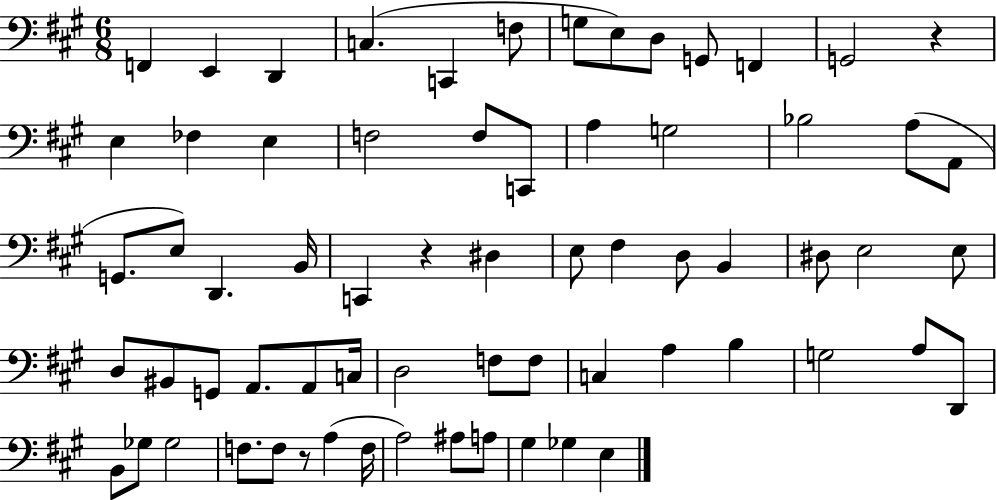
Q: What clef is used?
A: bass